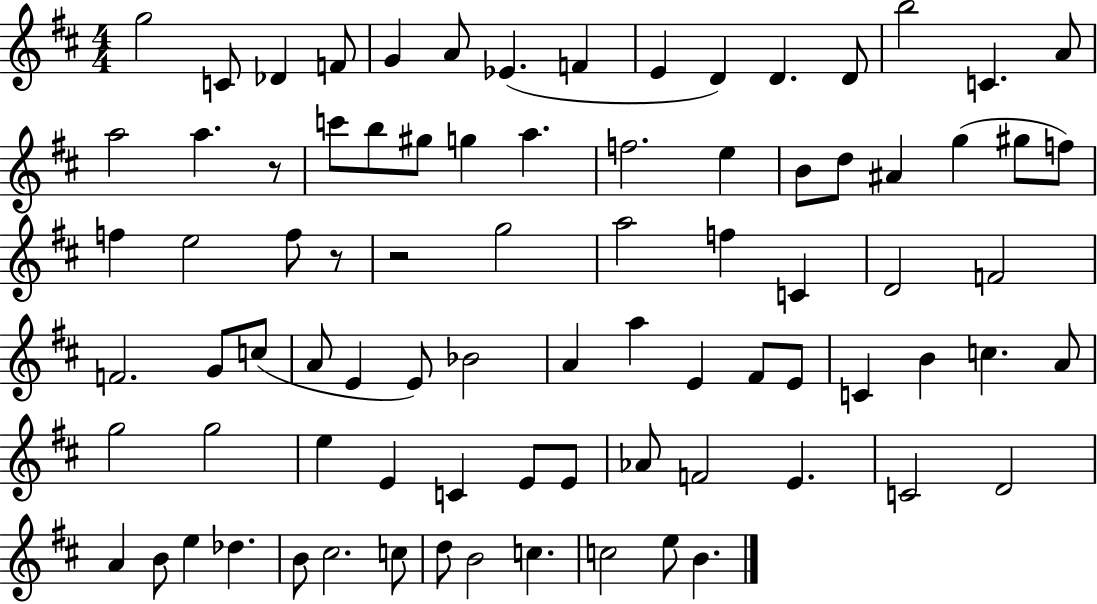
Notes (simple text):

G5/h C4/e Db4/q F4/e G4/q A4/e Eb4/q. F4/q E4/q D4/q D4/q. D4/e B5/h C4/q. A4/e A5/h A5/q. R/e C6/e B5/e G#5/e G5/q A5/q. F5/h. E5/q B4/e D5/e A#4/q G5/q G#5/e F5/e F5/q E5/h F5/e R/e R/h G5/h A5/h F5/q C4/q D4/h F4/h F4/h. G4/e C5/e A4/e E4/q E4/e Bb4/h A4/q A5/q E4/q F#4/e E4/e C4/q B4/q C5/q. A4/e G5/h G5/h E5/q E4/q C4/q E4/e E4/e Ab4/e F4/h E4/q. C4/h D4/h A4/q B4/e E5/q Db5/q. B4/e C#5/h. C5/e D5/e B4/h C5/q. C5/h E5/e B4/q.